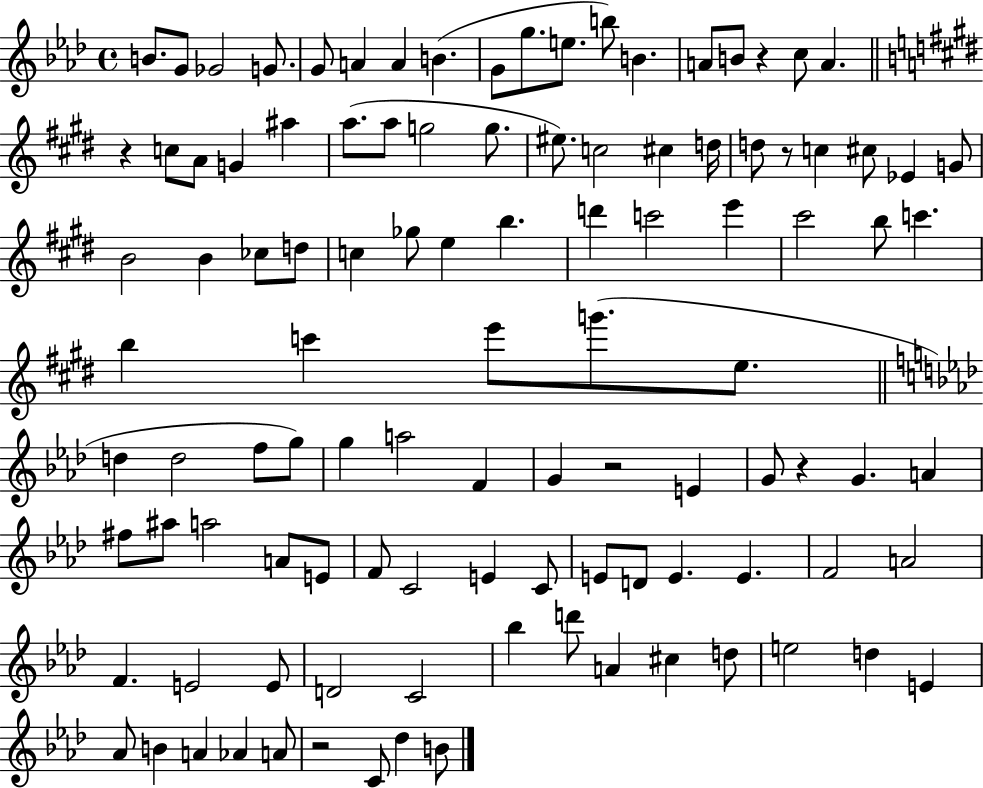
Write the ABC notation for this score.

X:1
T:
M:C
L:1/8
K:Ab
=B3/2 G _G4 =G3/2 | G =A2 =A2 (=B3 | G g3/2 =e3/2 =b) =B3 | =A =B z2 c =A3 ||
K:E
z2 =c A =G2 ^a2 | (a3/2 a =g4 =g3/2 | ^e3/2) =c4 ^c2 =d/2 | =d z =c2 ^c _E2 =G |
B4 B2 _c =d | =c2 _g e2 b3 | =d'2 =c'4 e'2 | c'4 b =c'3 |
b2 =c'2 e' (=g'3/2 e3/2 ||
K:Fm
=d2 =d4 f g) | g2 =a4 F2 | G2 z4 =E2 | G z2 G3 =A2 |
^f ^a =a4 =A =E | F C4 =E2 C | =E =D =E3 =E3 | F4 =A4 |
F3 =E4 =E | =D4 C4 | b2 =d' =A2 ^c2 =d | =e4 =d2 =E2 |
A =B2 =A2 _A2 =A | z4 C d2 =B |]